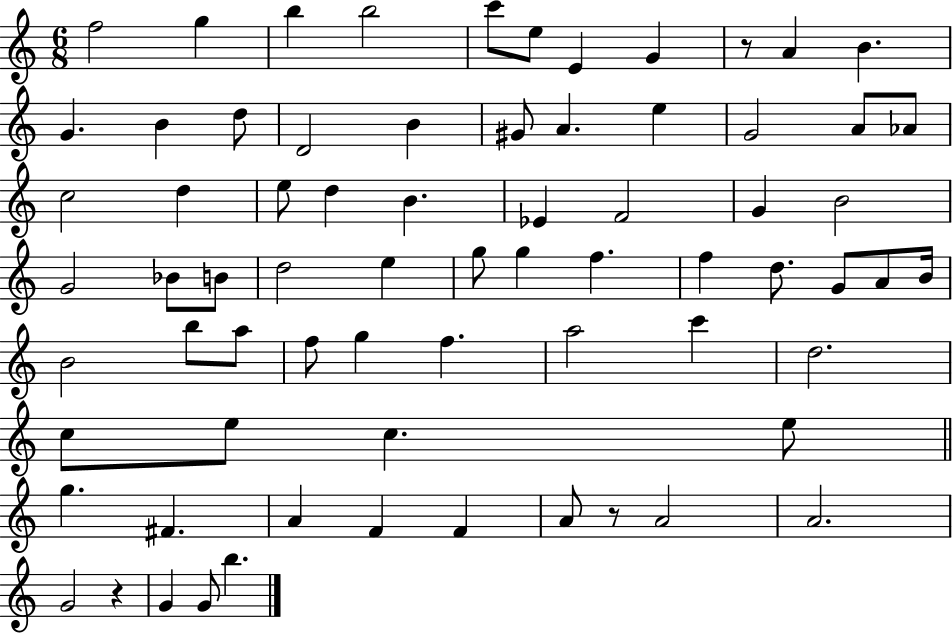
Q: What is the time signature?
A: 6/8